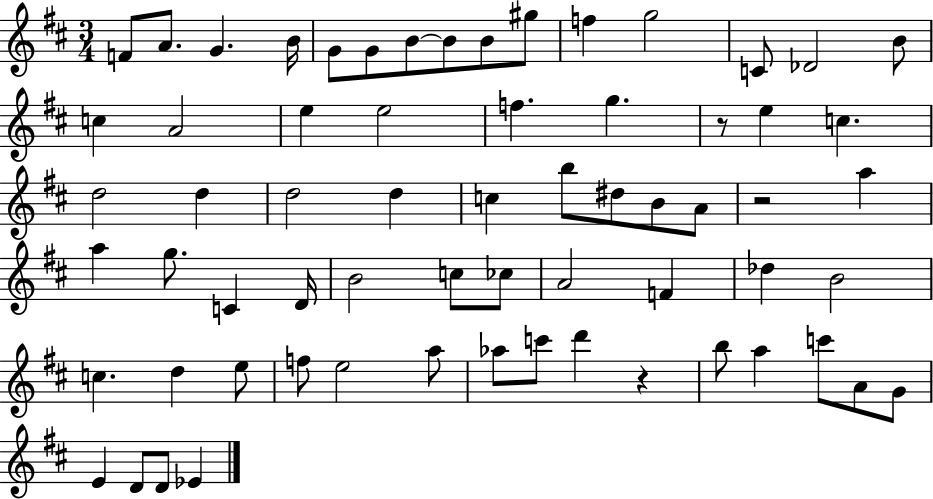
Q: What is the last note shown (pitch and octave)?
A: Eb4